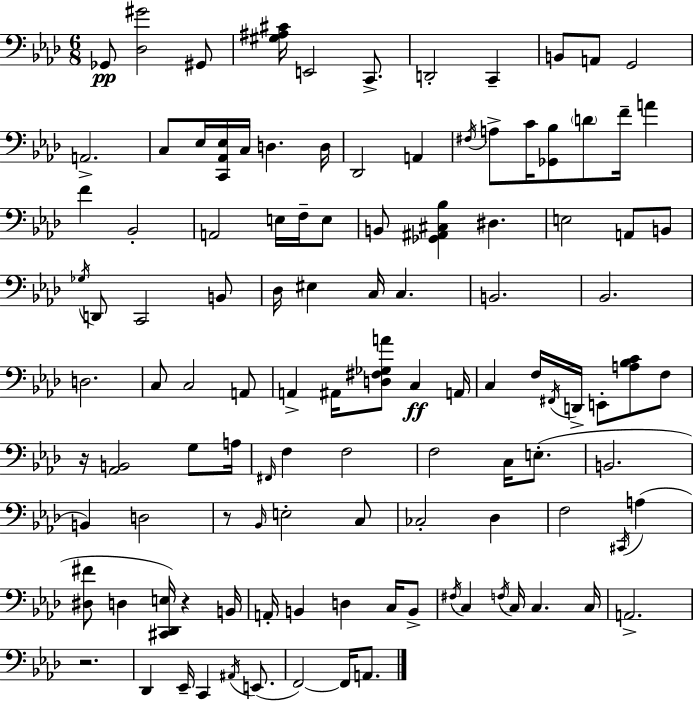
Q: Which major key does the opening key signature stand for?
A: Ab major